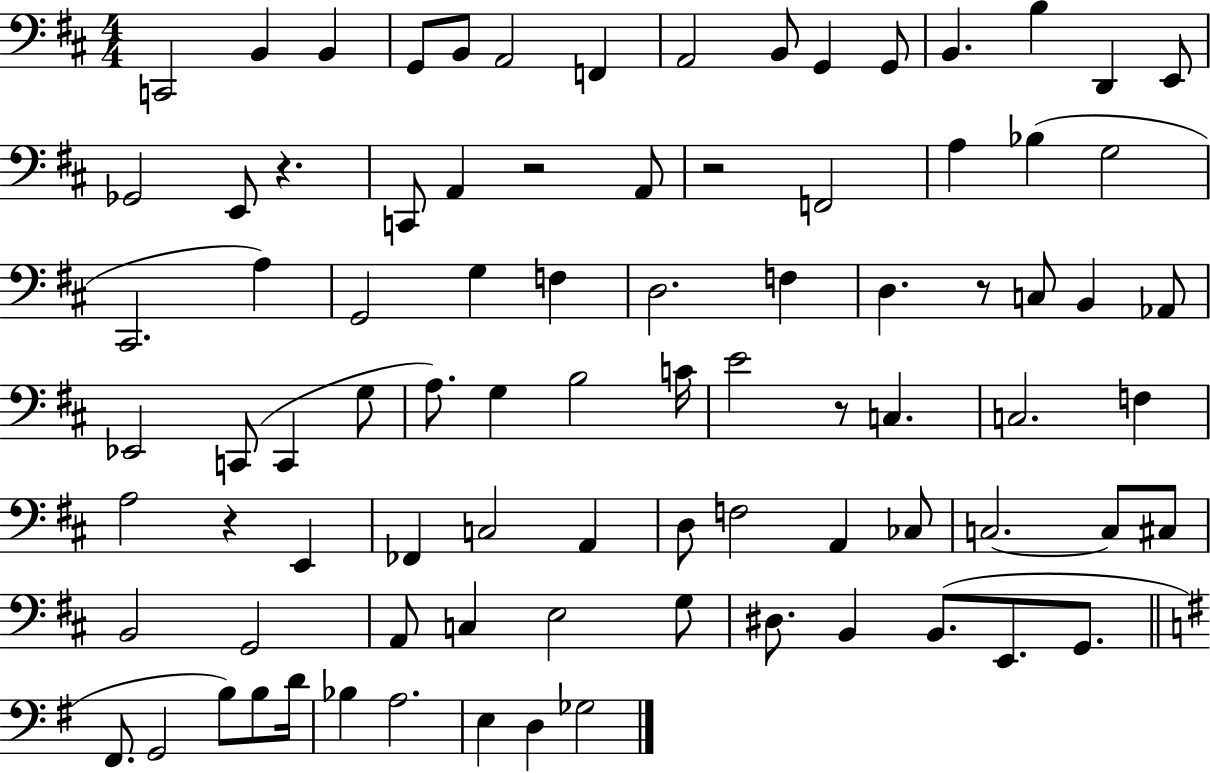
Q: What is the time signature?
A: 4/4